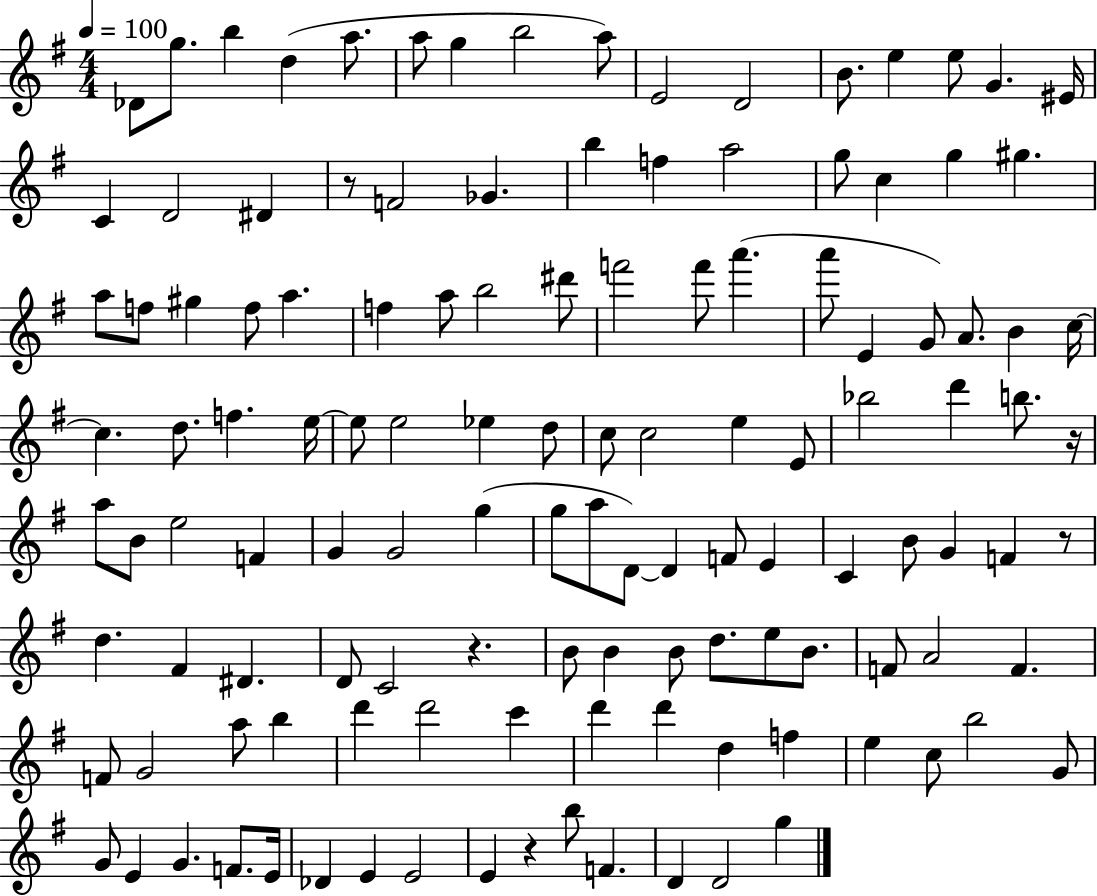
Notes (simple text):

Db4/e G5/e. B5/q D5/q A5/e. A5/e G5/q B5/h A5/e E4/h D4/h B4/e. E5/q E5/e G4/q. E#4/s C4/q D4/h D#4/q R/e F4/h Gb4/q. B5/q F5/q A5/h G5/e C5/q G5/q G#5/q. A5/e F5/e G#5/q F5/e A5/q. F5/q A5/e B5/h D#6/e F6/h F6/e A6/q. A6/e E4/q G4/e A4/e. B4/q C5/s C5/q. D5/e. F5/q. E5/s E5/e E5/h Eb5/q D5/e C5/e C5/h E5/q E4/e Bb5/h D6/q B5/e. R/s A5/e B4/e E5/h F4/q G4/q G4/h G5/q G5/e A5/e D4/e D4/q F4/e E4/q C4/q B4/e G4/q F4/q R/e D5/q. F#4/q D#4/q. D4/e C4/h R/q. B4/e B4/q B4/e D5/e. E5/e B4/e. F4/e A4/h F4/q. F4/e G4/h A5/e B5/q D6/q D6/h C6/q D6/q D6/q D5/q F5/q E5/q C5/e B5/h G4/e G4/e E4/q G4/q. F4/e. E4/s Db4/q E4/q E4/h E4/q R/q B5/e F4/q. D4/q D4/h G5/q